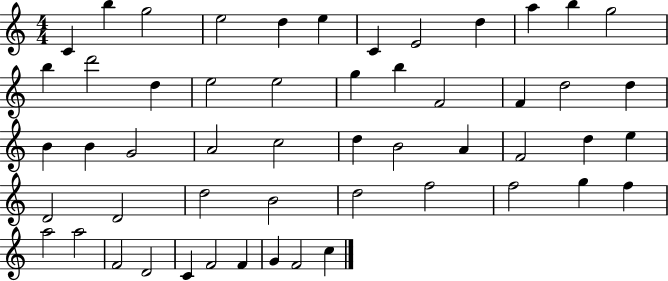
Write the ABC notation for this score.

X:1
T:
M:4/4
L:1/8
K:C
C2 b2 g4 | e4 d2 e2 | C2 E4 d2 | a2 b2 g4 |
b2 d'4 d2 | e4 e4 | g2 b2 F4 | F2 d4 d2 |
B2 B2 G4 | A4 c4 | d2 B4 A2 | F4 d2 e2 |
D4 D4 | d4 B4 | d4 f4 | f4 g2 f2 |
a4 a4 | F4 D4 | C2 F4 F2 | G2 F4 c2 |]